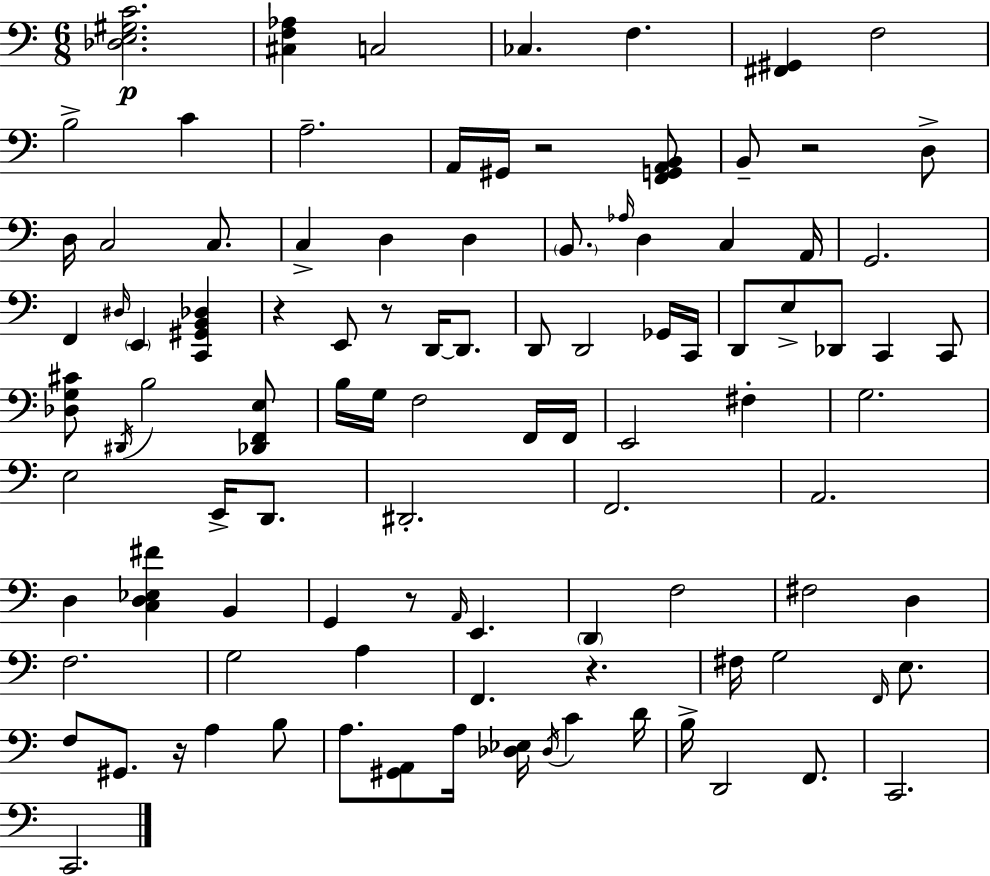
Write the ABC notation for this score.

X:1
T:
M:6/8
L:1/8
K:Am clef=bass
!p![_D,E,^G,C]6 | [^C,F,_A,]2 =C,4 | _C,3 F,3 | [^F,,^G,,]2 =F,4 |
!accent!B,4 C2 | !tenuto!A,6 | A,,/2 ^G,,/2 z4 [F,,=G,,A,,B,,] | !tenuto!B,, z4 !accent!D, |
D,/2 C,4 C,3/2 | !accent!C,2 D,2 D,2 | B,,3/2 {_A,/2} D,2 C,2 =A,,/2 | G,,6 |
F,,2 {^D,/2} E,,2 [C,,^G,,B,,_D,]2 | z2 E,, z D,,/2- D,,3/2 | D,, D,,4 _G,,/2 C,,/2 | D,, !accent!E, _D,, C,,2 C,, |
[_D,G,^C] {/^D,,/2} B,4 [_D,,F,,E,] | B,/2 G,/2 F,4 F,,/2 F,,/2 | E,,4 .^F,2 | G,6 |
E,4 !accent!E,,/2 D,,3/2 | .^D,,6 | F,,6 | A,,6 |
D,2 [C,D,_E,^F]2 B,,2 | G,,2 z {A,,/2} E,,3 | D,,2 F,4 | ^F,4 D,2 |
F,6 | G,4 A,2 | F,,3 z3 | ^F,/2 G,4 {=F,,/2} E,3/2 |
F, ^G,,3/2 z/2 A,2 B, | A,3/2 [^G,,A,,] A,/2 [_D,_E,]/2 {/_D,/2} C2 =D/2 | !accent!B,/2 D,,4 F,,3/2 | C,,6 |
C,,6 |]